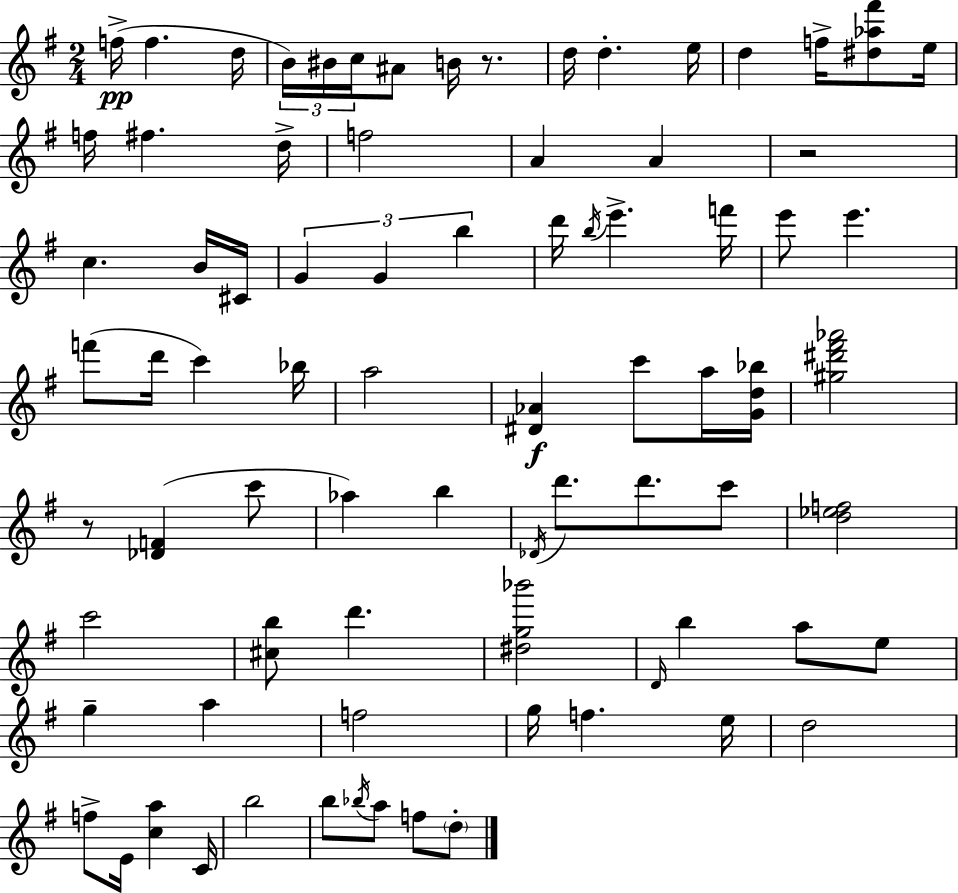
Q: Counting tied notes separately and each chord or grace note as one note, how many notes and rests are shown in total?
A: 80